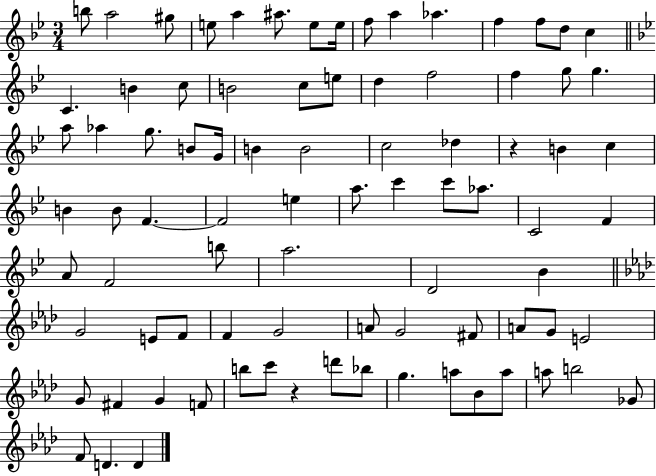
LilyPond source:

{
  \clef treble
  \numericTimeSignature
  \time 3/4
  \key bes \major
  b''8 a''2 gis''8 | e''8 a''4 ais''8. e''8 e''16 | f''8 a''4 aes''4. | f''4 f''8 d''8 c''4 | \break \bar "||" \break \key bes \major c'4. b'4 c''8 | b'2 c''8 e''8 | d''4 f''2 | f''4 g''8 g''4. | \break a''8 aes''4 g''8. b'8 g'16 | b'4 b'2 | c''2 des''4 | r4 b'4 c''4 | \break b'4 b'8 f'4.~ | f'2 e''4 | a''8. c'''4 c'''8 aes''8. | c'2 f'4 | \break a'8 f'2 b''8 | a''2. | d'2 bes'4 | \bar "||" \break \key aes \major g'2 e'8 f'8 | f'4 g'2 | a'8 g'2 fis'8 | a'8 g'8 e'2 | \break g'8 fis'4 g'4 f'8 | b''8 c'''8 r4 d'''8 bes''8 | g''4. a''8 bes'8 a''8 | a''8 b''2 ges'8 | \break f'8 d'4. d'4 | \bar "|."
}